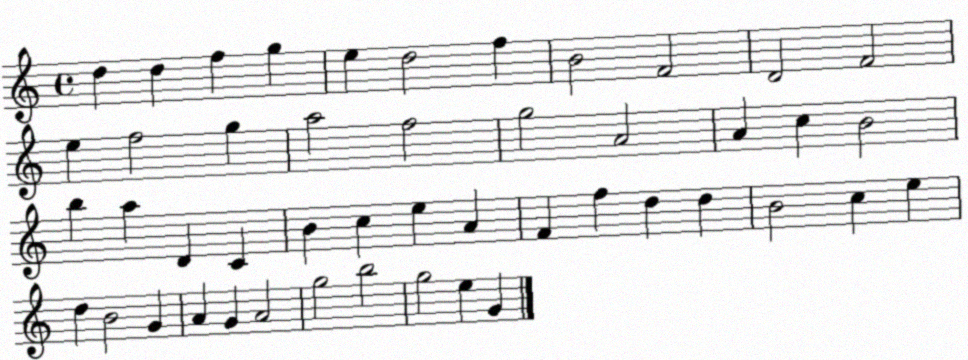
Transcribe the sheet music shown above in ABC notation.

X:1
T:
M:C
L:1/8
K:C
d2 d2 f2 g2 | e2 d4 f2 | B4 F4 | D4 F4 |
e2 f4 g2 | a4 f4 | g4 A4 | A2 c2 B4 |
b2 a2 D2 C2 | B2 c2 e2 A2 | F2 f2 d2 d2 | B4 c2 e2 |
d2 B4 G2 | A2 G2 A4 | g4 b4 | g4 e2 G2 |]